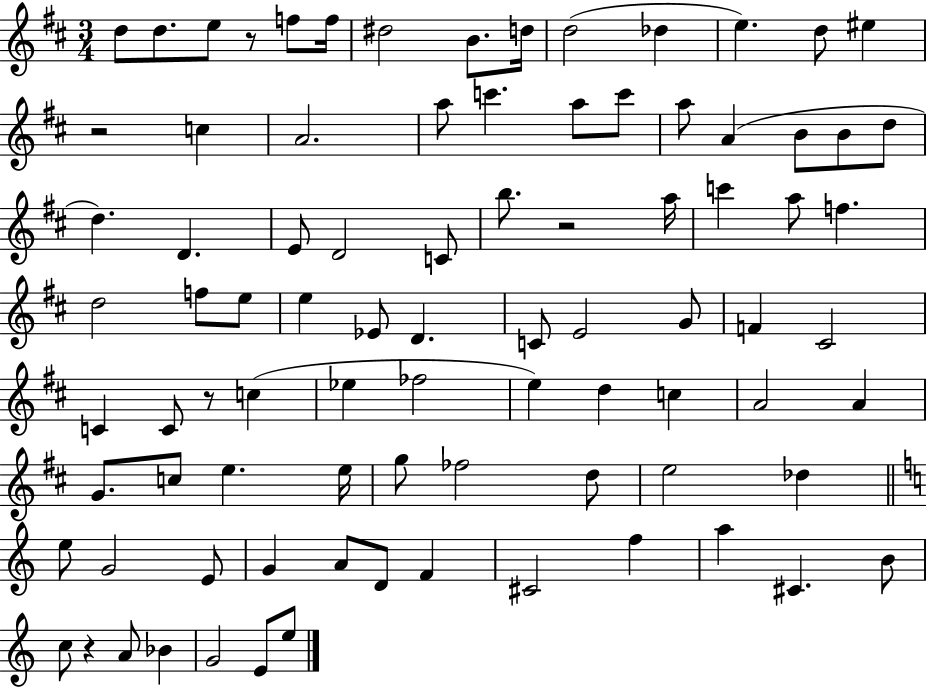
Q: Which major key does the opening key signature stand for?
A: D major